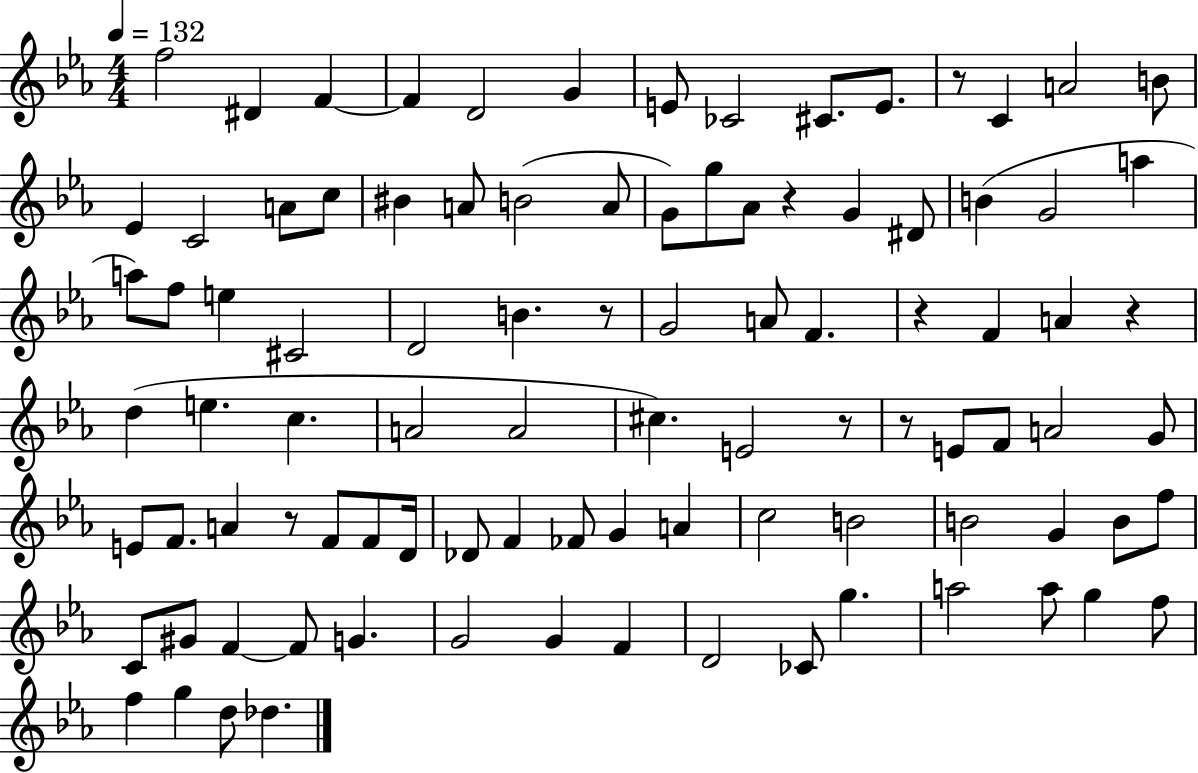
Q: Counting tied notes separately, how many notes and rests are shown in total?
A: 95